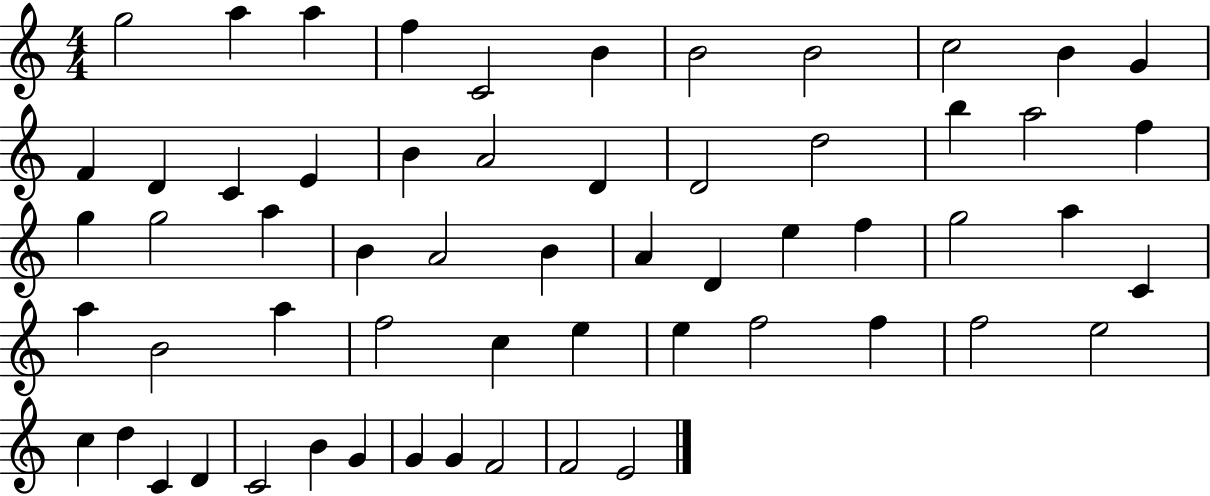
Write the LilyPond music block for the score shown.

{
  \clef treble
  \numericTimeSignature
  \time 4/4
  \key c \major
  g''2 a''4 a''4 | f''4 c'2 b'4 | b'2 b'2 | c''2 b'4 g'4 | \break f'4 d'4 c'4 e'4 | b'4 a'2 d'4 | d'2 d''2 | b''4 a''2 f''4 | \break g''4 g''2 a''4 | b'4 a'2 b'4 | a'4 d'4 e''4 f''4 | g''2 a''4 c'4 | \break a''4 b'2 a''4 | f''2 c''4 e''4 | e''4 f''2 f''4 | f''2 e''2 | \break c''4 d''4 c'4 d'4 | c'2 b'4 g'4 | g'4 g'4 f'2 | f'2 e'2 | \break \bar "|."
}